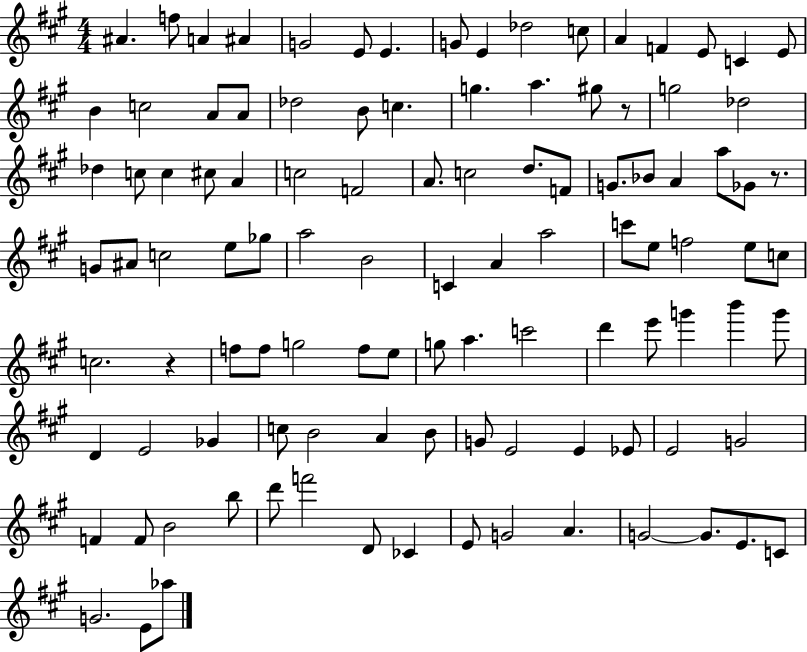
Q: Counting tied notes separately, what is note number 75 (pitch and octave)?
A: E4